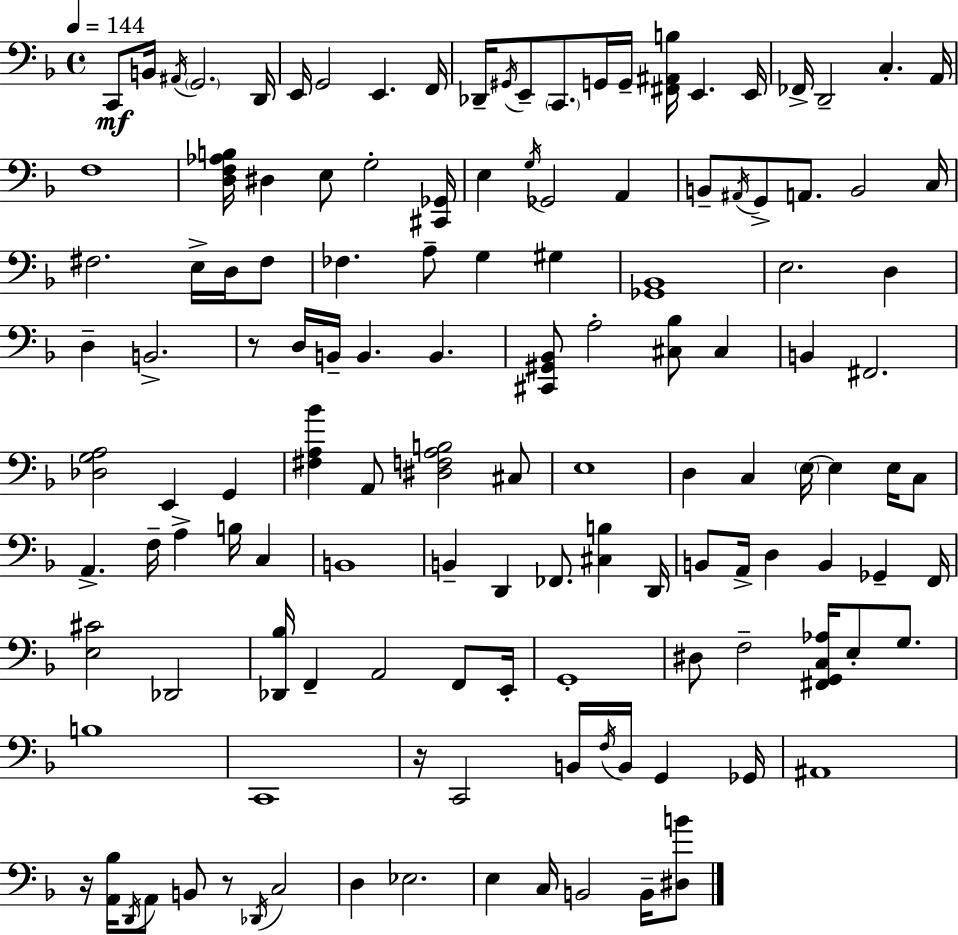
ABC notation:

X:1
T:
M:C
L:1/8
Q:1/4=144
K:Dm clef=bass
!mf!C,, =B,,/2 {/^A,,/2} G,,6 D,,/2 | E,,/2 G,,4 E,,3 F,,/2 | !tenuto!_D,,/2 {/^G,,/2} !tenuto!E,, C,,3/2 =G,,/2 !tenuto!=G,,/2 [^F,,^A,,=B,]/2 E,,3 E,,/2 | !accent!_F,,/2 !tenuto!D,,4 .C,3 A,,/2 |
F,8 | [D,F,_A,=B,]/2 ^D,2 E, .G,4 [^C,,_G,,]/2 | E,2 {/G,/2} _G,,4 A,,2 | !tenuto!=B,, {/^A,,/2} !accent!G,, =A,,3/2 =B,,4 C,/2 |
^F,6 !accent!E,/2 D,/2 ^F, | _F,3 !tenuto!A, G,2 ^G,2 | [_G,,B,,]8 | E,6 D,2 |
!tenuto!D,2 !accent!=B,,6 | z D,/2 !tenuto!=B,,/2 =B,,3 =B,,3 | [^C,,^G,,B,,] .A,4 [^C,B,] ^C,2 | =B,,2 ^F,,6 |
[_D,G,A,]4 E,,2 G,,2 | [^F,A,B]2 A,, [^D,=F,A,=B,]4 ^C, | E,8 | D,2 C,2 E,/2- E,2 E,/2 C, |
!accent!A,,3 !tenuto!F,/2 !accent!A,2 =B,/2 C,2 | =B,,8 | !tenuto!=B,,2 D,,2 _F,,3/2 [^C,=B,]2 D,,/2 | =B,, !accent!A,,/2 D,2 =B,,2 !tenuto!_G,,2 F,,/2 |
[E,^C]4 _D,,4 | [_D,,B,]/2 !tenuto!F,,2 A,,4 F,, .E,,/2 | .G,,8 | ^D, !tenuto!F,4 [^F,,G,,C,_A,]/2 .E, G,3/2 |
=B,8 | C,,8 | z/2 C,,4 =B,,/2 {/F,/2} =B,,/2 G,,2 _G,,/2 | ^A,,8 |
z/2 [A,,B,]/2 {/D,,/2} A,, =B,, z {/_D,,/2} C,4 | D,2 _E,6 | E,2 C,/2 =B,,4 !tenuto!=B,,/2 [^D,=B] |]